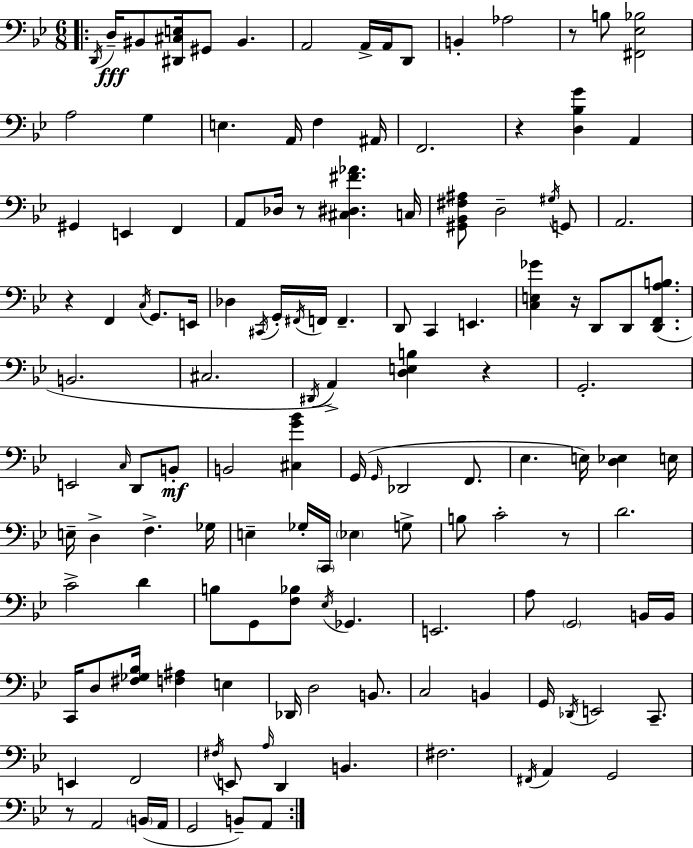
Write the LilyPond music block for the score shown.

{
  \clef bass
  \numericTimeSignature
  \time 6/8
  \key bes \major
  \repeat volta 2 { \bar ".|:" \acciaccatura { d,16 }\fff d16-- bis,8 <dis, cis e>16 gis,8 bis,4. | a,2 a,16-> a,16 d,8 | b,4-. aes2 | r8 b8 <fis, ees bes>2 | \break a2 g4 | e4. a,16 f4 ais,16 | f,2. | r4 <d bes g'>4 a,4 | \break gis,4 e,4 f,4 | a,8 des16 r8 <cis dis fis' aes'>4. c16 | <gis, bes, fis ais>8 d2-- \acciaccatura { gis16 } g,8 | a,2. | \break r4 f,4 \acciaccatura { c16 } g,8. e,16 | des4 \acciaccatura { cis,16 } g,16-. \acciaccatura { fis,16 } f,16 f,4.-- | d,8 c,4 e,4. | <c e ges'>4 r16 d,8 d,8 <d, f, a b>8.( | \break b,2. | cis2. | \acciaccatura { dis,16 }) a,4-> <d e b>4 r4 | g,2.-. | \break e,2 \grace { c16 } d,8 b,8-.\mf | b,2 <cis g' bes'>4 | g,16( \grace { g,16 } des,2 f,8. | ees4. e16) <d ees>4 e16 | \break e16-- d4-> f4.-> ges16 | e4-- ges16-. \parenthesize c,16 \parenthesize ees4 g8-> | b8 c'2-. r8 | d'2. | \break c'2-> d'4 | b8 g,8 <f bes>8 \acciaccatura { ees16 } ges,4. | e,2. | a8 \parenthesize g,2 b,16 b,16 | \break c,16 d8 <fis ges bes>16 <f ais>4 e4 | des,16 d2 b,8. | c2 b,4 | g,16 \acciaccatura { des,16 } e,2 c,8.-- | \break e,4 f,2 | \acciaccatura { fis16 } e,8 \grace { a16 } d,4 b,4. | fis2. | \acciaccatura { fis,16 } a,4 g,2 | \break r8 a,2 \parenthesize b,16( a,16 | g,2 b,8--) a,8 | }
}